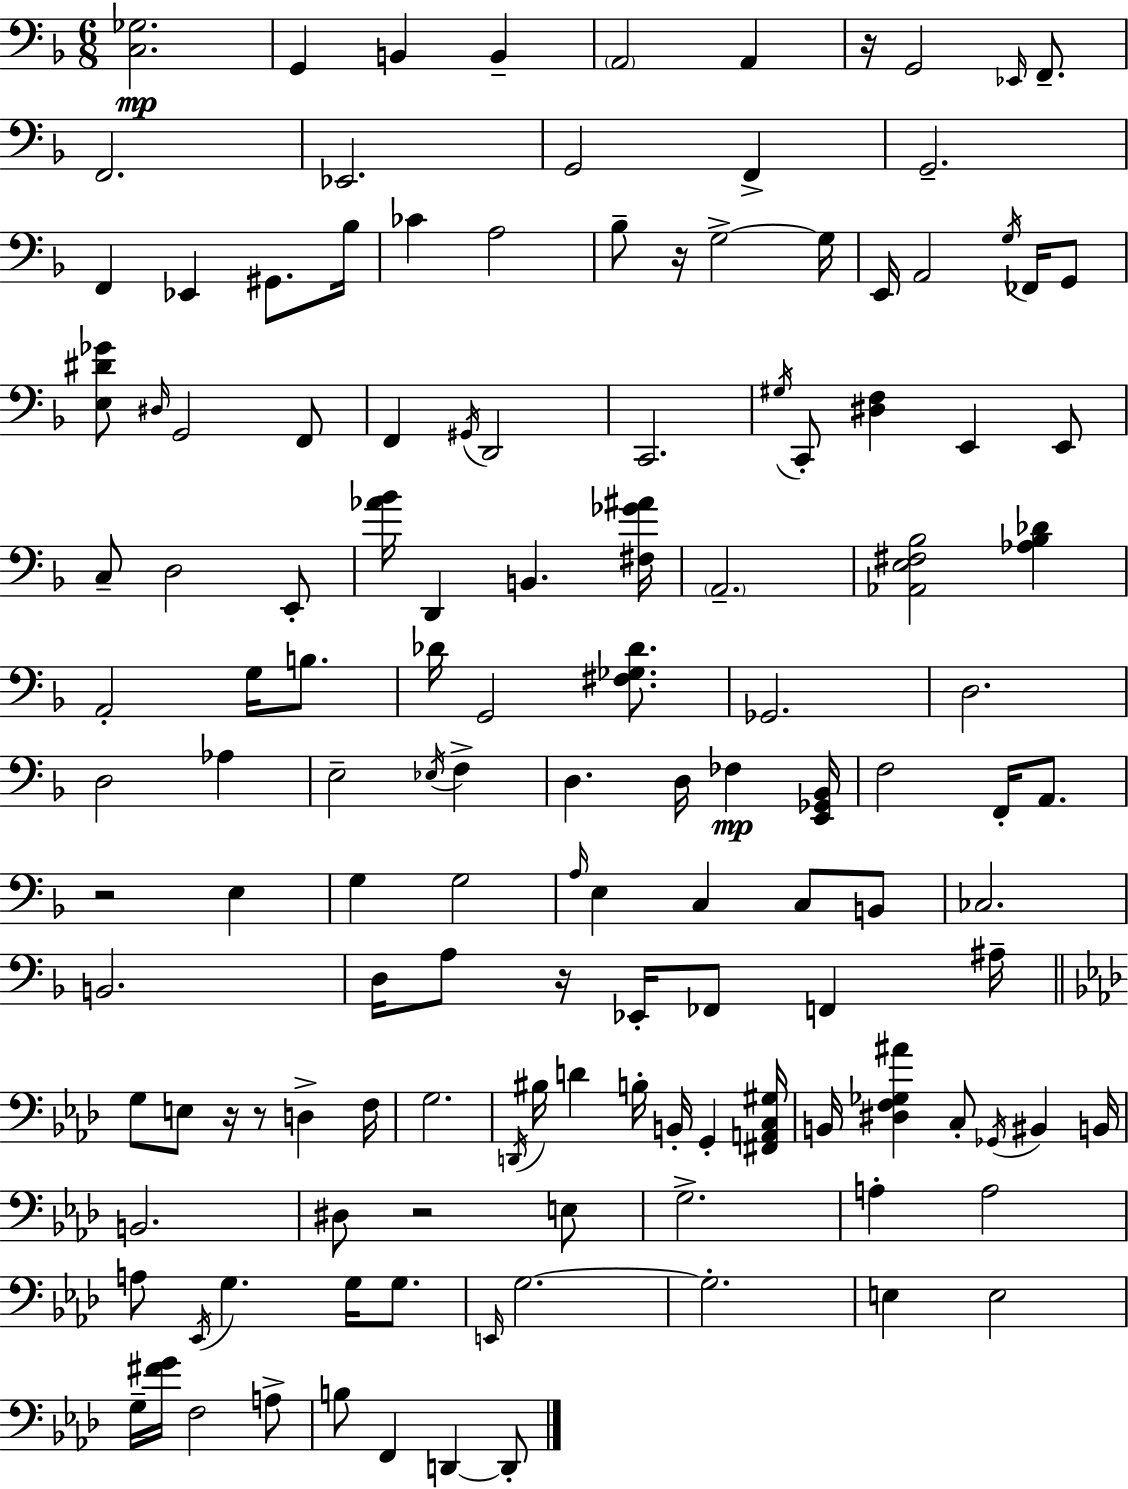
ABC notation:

X:1
T:
M:6/8
L:1/8
K:Dm clef=bass
!mp![C,_G,]6 | G,,2 =B,,2 !tenuto!=B,,2 | A,,4 A,,2 | z/2 G,,4 {_E,,/2} !tenuto!F,,3/2 |
F,,6 | _E,,6 | G,,4 !accent!F,,2 | !tenuto!G,,6 |
F,,2 _E,,2 ^G,,3/2 B,/2 | _C2 A,4 | !tenuto!B, z/2 !accent!G,4- G,/2 | E,,/2 A,,4 {/G,/2} _F,,/2 G,, |
[E,^D_G] {^D,/2} =G,,4 F,, | F,,2 {/^G,,/2} D,,4 | C,,6 | {/^G,/2} .C,, [^D,F,]2 E,,2 E,, |
!tenuto!C, D,4 .E,, | [_AB]/2 D,,2 =B,,3 [^F,_G^A]/2 | !tenuto!A,,6 | [_A,,E,^F,B,]4 [_A,B,_D]2 |
.A,,4 G,/2 =B,3/2 | _D/2 G,,4 [^F,_G,_D]3/2 | _G,,6 | D,6 |
D,4 _A,2 | !tenuto!E,4 {/_E,/2} !accent!F,2 | D,3 D,/2 !mp!_F,2 [E,,_G,,B,,]/2 | F,4 .F,,/2 A,,3/2 |
z4 E,2 | G,2 G,4 | {A,/2} E,2 C,2 C, =B,, | _C,6 |
=B,,6 | D,/2 A, z/2 ._E,,/2 _F,, =F,,2 !tenuto!^A,/2 ||
K:Fm clef=bass
G, =E, z/2 z !accent!=D,2 F,/2 | G,6 | {/=D,,/2} ^B,/2 =D2 .=B,/2 .=B,,/2 .G,,2 [^F,,=A,,C,^G,]/2 | =B,,/2 [^D,F,_G,^A]2 .C, {/_G,,/2} ^B,,2 =B,,/2 |
=B,,6 | ^D, z4 =E, | !accent!G,6 | .=A,2 =A,4 |
=A, {/E,,/2} G,3 G,/2 G,3/2 | {=E,,/2} G,6- | .G,6 | =E,2 =E,4 |
!tenuto!G,/2 [^FG]/2 =F,4 !accent!=A, | =B, F,,2 =D,,2- .=D,, |]